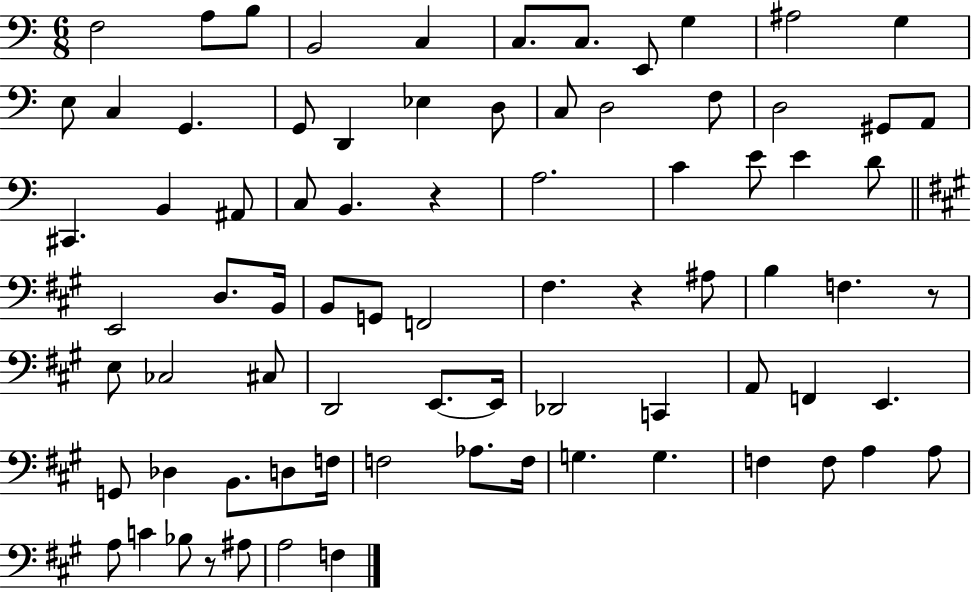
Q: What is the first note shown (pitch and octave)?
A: F3